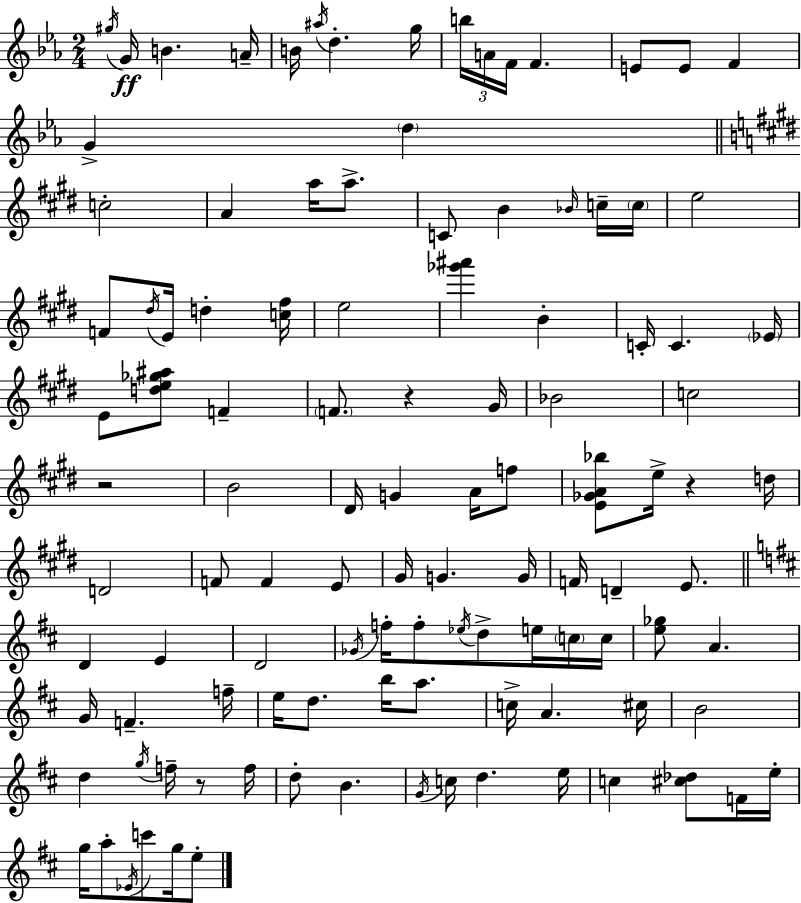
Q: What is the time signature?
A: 2/4